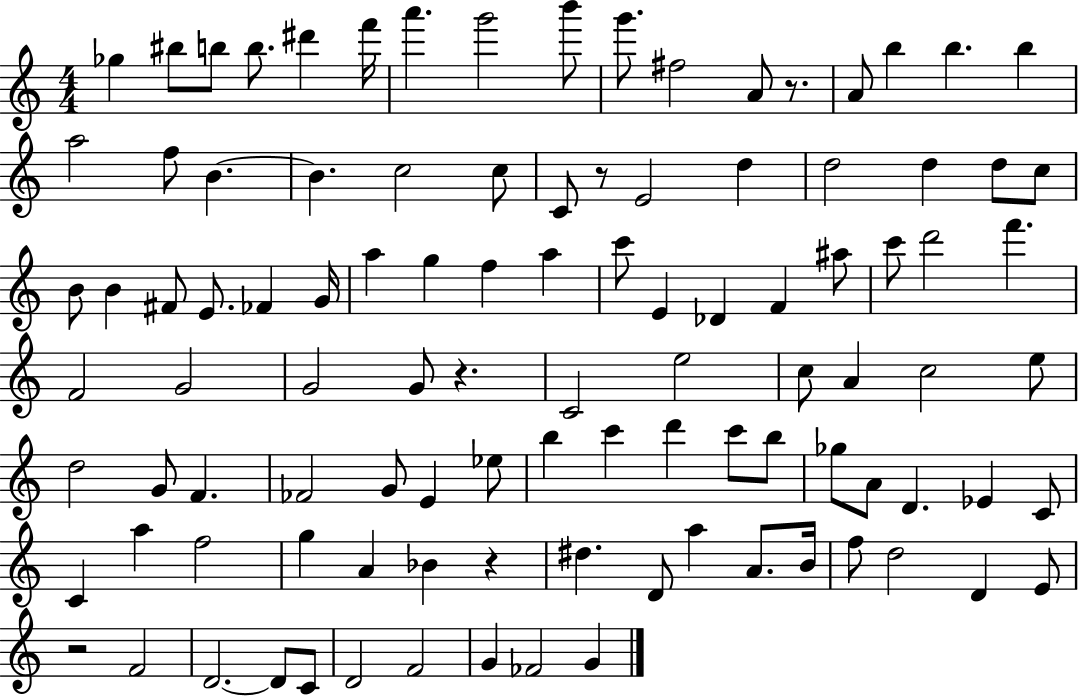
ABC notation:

X:1
T:
M:4/4
L:1/8
K:C
_g2 ^b =b =b3/2 ^d'2 f'/2 | a'3 g'4 b' | g'3/2 ^f4 A z3/2 | A b2 b3 b2 |
a4 f B3- | B3 c4 c | C z E4 d2 | d4 d2 d c |
B B2 ^F E3/2 _F2 G/2 | a2 g2 f2 a2 | c' E2 _D2 F2 ^a | c' d'4 f'3 |
F4 G4 | G4 G z3 | C4 e4 | c A2 c4 e |
d4 G F3 | _F4 G E2 _e | b2 c'2 d'2 c' b | _g A D3 _E2 C |
C2 a2 f4 | g2 A2 _B2 z2 | ^d3 =D a2 A3/2 B/2 | f d4 D2 E |
z4 F4 | D6- D C | D4 F4 | G2 _F4 G2 |]